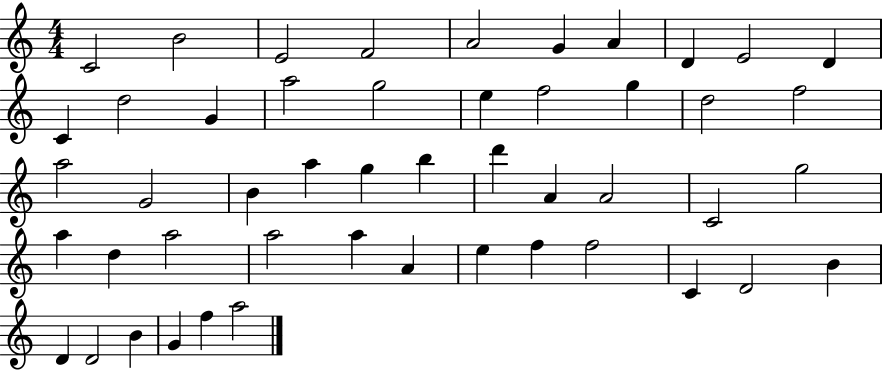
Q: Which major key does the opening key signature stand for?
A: C major